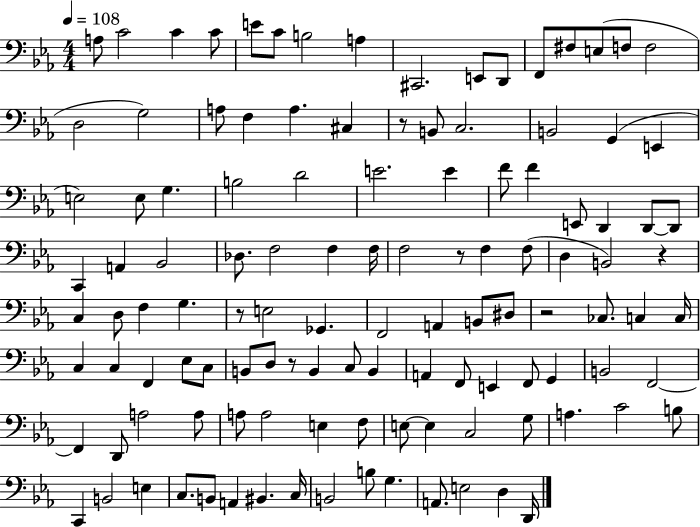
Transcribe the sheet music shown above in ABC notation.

X:1
T:
M:4/4
L:1/8
Q:1/4=108
K:Eb clef=bass
=A, C4 C2 C | =E C =B,4 =A,2 | ^C,,6 =E,, D,, | F,, ^F, (=E, =F, =F,4 |
D,4 G,4) | =A, F,2 =A,3 ^C,2 | z =B,, C,6 | =B,,4 (G,,2 =E,,2 |
=E,4) =E, G,3 | =B,4 D4 | =E6 =E2 | F F2 =E,, D,,2 D,,- D,, |
C,,2 =A,,2 B,,4 | _D,3/2 F,4 F,2 F,/2 | F,4 z F,2 (F, | D,2 =B,,4) z2 |
C,2 D, F,2 G,3 | z =E,4 _G,,3 | F,,4 =A,,2 =B,, ^D, | z4 _C,3/2 =C,2 =C,/2 |
C,2 C,2 F,,2 E, C, | =B,, D, z =B,,2 C, =B,,2 | =A,,2 F,, =E,,2 F,, G,,2 | =B,,4 F,,4- |
F,,2 D,, =A,4 =A, | =A, =A,4 =E,2 F, | =E,- =E,2 C,4 G, | =A,3 C4 =B, |
C,,2 =B,,4 =E,2 | C,3/2 =B,, =A,,2 ^B,,3 C,/2 | =B,,4 =B, G,3 | =A,,3/2 =E,4 D,2 D,,/2 |]